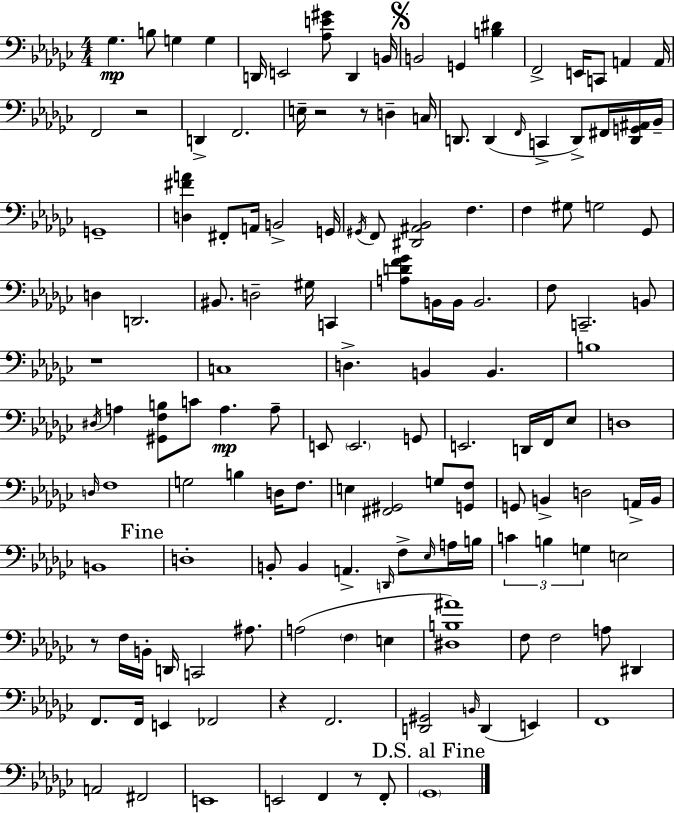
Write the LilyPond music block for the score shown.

{
  \clef bass
  \numericTimeSignature
  \time 4/4
  \key ees \minor
  ges4.\mp b8 g4 g4 | d,16 e,2 <aes e' gis'>8 d,4 b,16 | \mark \markup { \musicglyph "scripts.segno" } b,2 g,4 <b dis'>4 | f,2-> e,16 c,8 a,4 a,16 | \break f,2 r2 | d,4-> f,2. | e16-- r2 r8 d4-- c16 | d,8. d,4( \grace { f,16 } c,4-> d,8->) fis,16 <d, g, ais,>16 bes,16-- | \break g,1-- | <d fis' a'>4 fis,8-. a,16 b,2-> g,16 | \acciaccatura { gis,16 } f,8 <dis, ais, bes,>2 f4. | f4 gis8 g2 ges,8 | \break d4 d,2. | bis,8. d2-- gis16 c,4 | <a d' f' ges'>8 b,16 b,16 b,2. | f8 c,2.-- b,8 | \break r1 | c1 | d4.-> b,4 b,4. | b1 | \break \acciaccatura { dis16 } a4 <gis, f b>8 c'8 a4.\mp a8-- | e,8 \parenthesize e,2. g,8 | e,2. d,16 f,16 ees8 | d1 | \break \grace { d16 } f1 | g2 b4 d16 f8. | e4 <fis, gis,>2 g8 <g, f>8 | g,8 b,4-> d2 a,16-> b,16 | \break b,1 | \once \override Score.RehearsalMark.break-visibility = #begin-of-line-invisible \once \override Score.RehearsalMark.self-alignment-X = #RIGHT \mark "Fine" d1-. | b,8-. b,4 a,4.-> \grace { d,16 } f8-> \grace { ees16 } a16 b16 | \tuplet 3/2 { c'4 b4 g4 } e2 | \break r8 f16 b,16-. d,16 c,2 ais8. | a2( \parenthesize f4 e4 | <dis b ais'>1) | f8 f2 a8 dis,4 | \break f,8. f,16 e,4 fes,2 | r4 f,2. | <d, gis,>2 \grace { b,16 }( d,4 e,4) | f,1 | \break a,2 fis,2 | e,1 | e,2 f,4 r8 f,8-. | \parenthesize ges,1 | \break \once \override Score.RehearsalMark.break-visibility = #begin-of-line-invisible \once \override Score.RehearsalMark.self-alignment-X = #RIGHT \mark "D.S. al Fine" \bar "|."
}